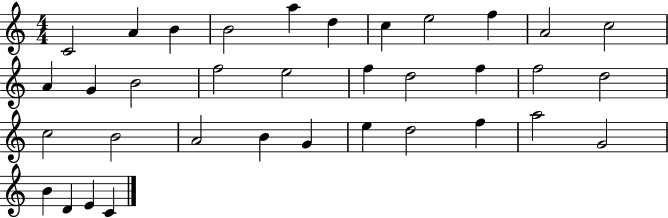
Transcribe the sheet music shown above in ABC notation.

X:1
T:
M:4/4
L:1/8
K:C
C4 A2 B2 | B4 a2 d2 | c2 e4 f2 | A4 c4 |
A2 G2 B4 | f4 e4 | f2 d4 f2 | f4 d4 |
c4 B4 | A4 B2 G2 | e2 d4 f2 | a4 G4 |
B2 D2 E2 C2 |]